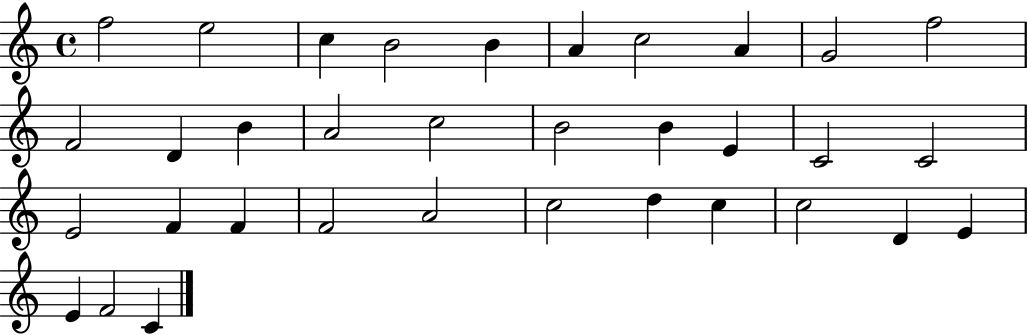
{
  \clef treble
  \time 4/4
  \defaultTimeSignature
  \key c \major
  f''2 e''2 | c''4 b'2 b'4 | a'4 c''2 a'4 | g'2 f''2 | \break f'2 d'4 b'4 | a'2 c''2 | b'2 b'4 e'4 | c'2 c'2 | \break e'2 f'4 f'4 | f'2 a'2 | c''2 d''4 c''4 | c''2 d'4 e'4 | \break e'4 f'2 c'4 | \bar "|."
}